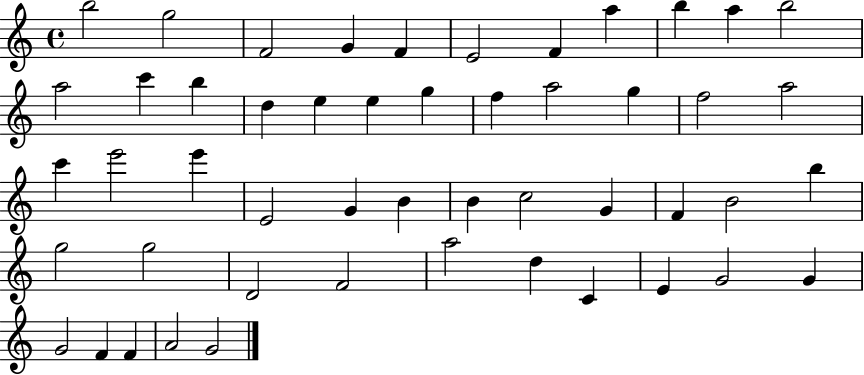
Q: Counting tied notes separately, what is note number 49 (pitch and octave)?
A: A4